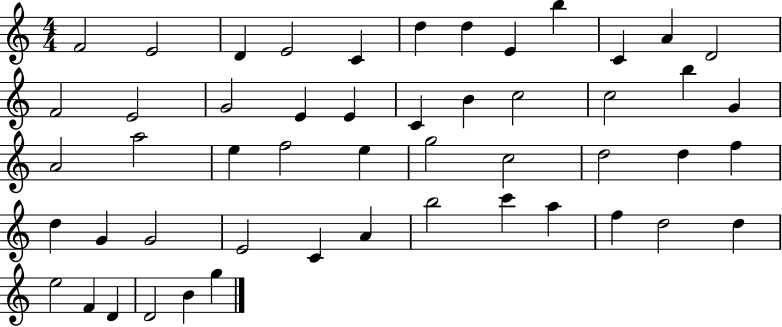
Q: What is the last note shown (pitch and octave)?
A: G5